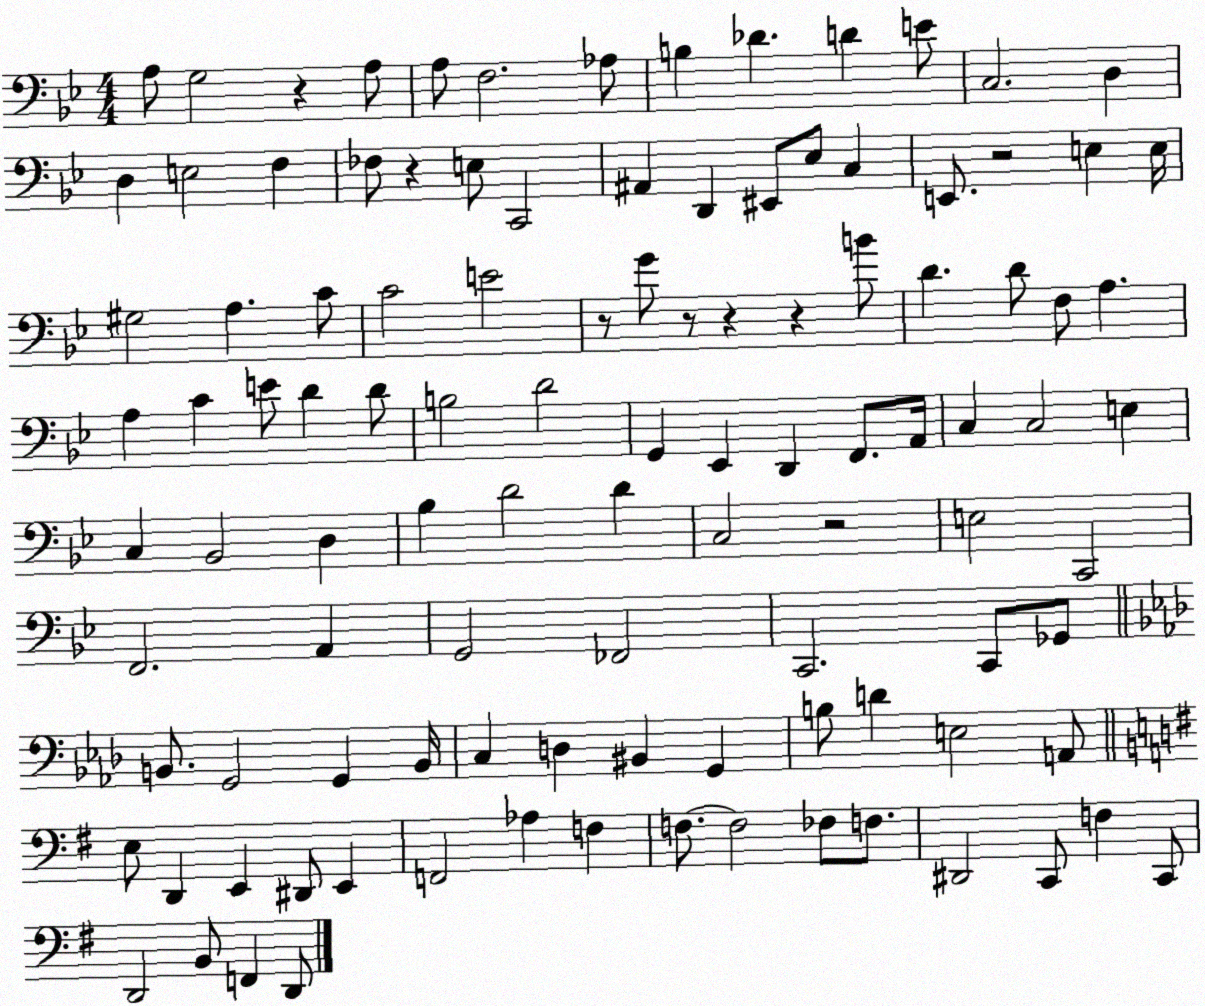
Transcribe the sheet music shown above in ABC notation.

X:1
T:
M:4/4
L:1/8
K:Bb clef=bass
A, G,4 z2 A, | A, F,6 _A, | =B,2 _D3 =D2 =E | C,6 D,2 |
D,2 =E,4 F,2 | _F, z2 =E, C,,4 | ^A,,2 D,,2 ^E,, _E, C,2 | =E,,3/2 z4 =E,2 =E,/2 |
^G,4 A,3 C | C4 =E4 | z G z z2 z2 =B | D3 D F, A,3 |
A,2 C2 =E D2 D | =B,4 D4 | G,,2 E,,2 D,,2 F,,3/2 A,,/2 | C,2 C,4 =E,2 |
C,2 B,,4 D,2 | B,2 D4 D2 | C,4 z4 | =E,4 C,,4 |
F,,6 A,,2 | G,,4 _F,,4 | C,,6 C,, _G,, ||
K:Ab clef=bass
=B,,3/2 G,,4 G,,2 =B,,/2 | C,2 =D,2 ^B,,2 G,,2 | =B, =D2 =E,4 =A,, ||
K:Em clef=bass
E, D,,2 E,,2 ^D,, E,,2 | =F,,4 _A,2 =F,2 | =F,3/2- =F,4 _F, =F,3/2 | ^D,,4 C,, =F,2 C,, |
D,,4 B,, =F,,2 D,, |]